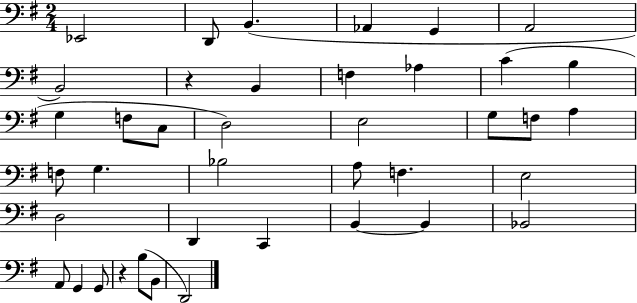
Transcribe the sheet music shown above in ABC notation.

X:1
T:
M:2/4
L:1/8
K:G clef=bass
_E,,4 | D,, (B,,3 | _A,,2 G,,2 | A,,4 |
B,,4) | z2 B,,2 | =F,2 _A,2 | (C2 B,2 |
G,2 =F, C, | D,4) | E,4 | G, =F, A,2 |
=F, G,3 | _B,4 | A, =F,3 | E,4 |
D,4 | D,,2 C,,2 | B,,2- B,,2 | _B,,4 |
A,, G,,2 G,, | z2 (B, B,, | D,,4) |]